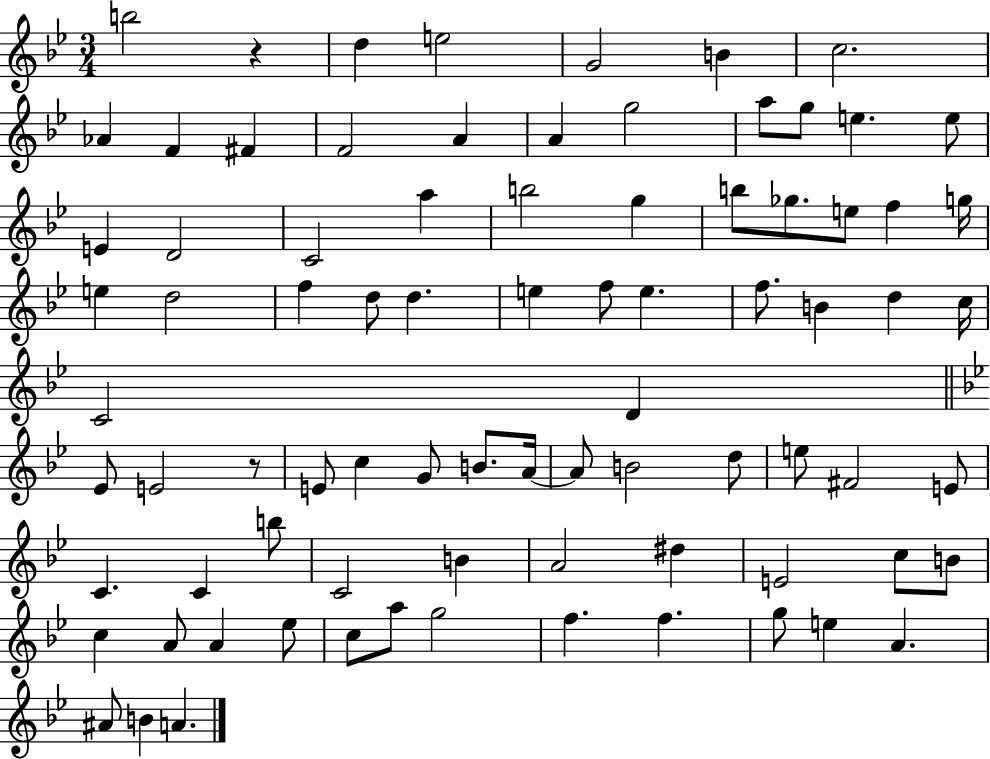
B5/h R/q D5/q E5/h G4/h B4/q C5/h. Ab4/q F4/q F#4/q F4/h A4/q A4/q G5/h A5/e G5/e E5/q. E5/e E4/q D4/h C4/h A5/q B5/h G5/q B5/e Gb5/e. E5/e F5/q G5/s E5/q D5/h F5/q D5/e D5/q. E5/q F5/e E5/q. F5/e. B4/q D5/q C5/s C4/h D4/q Eb4/e E4/h R/e E4/e C5/q G4/e B4/e. A4/s A4/e B4/h D5/e E5/e F#4/h E4/e C4/q. C4/q B5/e C4/h B4/q A4/h D#5/q E4/h C5/e B4/e C5/q A4/e A4/q Eb5/e C5/e A5/e G5/h F5/q. F5/q. G5/e E5/q A4/q. A#4/e B4/q A4/q.